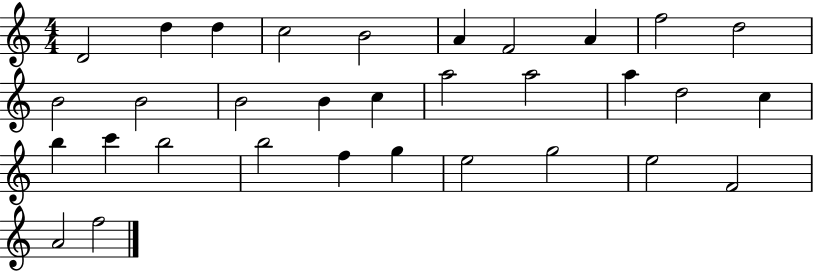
{
  \clef treble
  \numericTimeSignature
  \time 4/4
  \key c \major
  d'2 d''4 d''4 | c''2 b'2 | a'4 f'2 a'4 | f''2 d''2 | \break b'2 b'2 | b'2 b'4 c''4 | a''2 a''2 | a''4 d''2 c''4 | \break b''4 c'''4 b''2 | b''2 f''4 g''4 | e''2 g''2 | e''2 f'2 | \break a'2 f''2 | \bar "|."
}